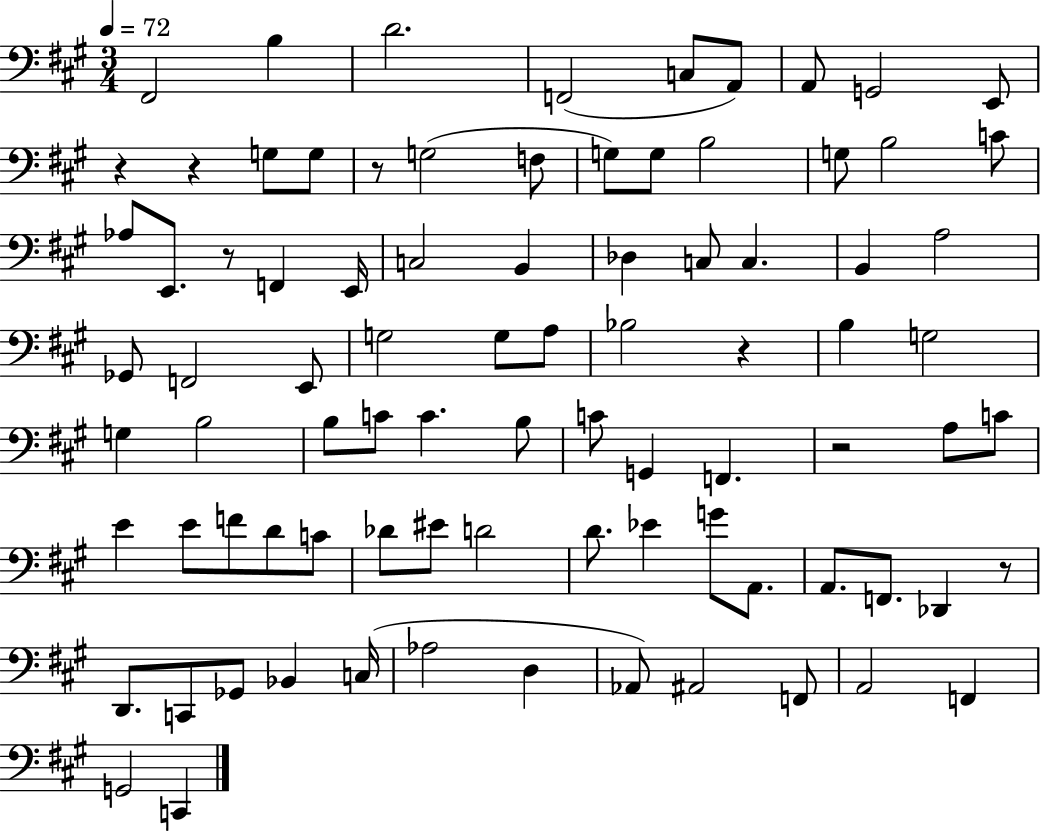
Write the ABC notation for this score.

X:1
T:
M:3/4
L:1/8
Q:1/4=72
K:A clef=bass
F,,4 B,2 | D6 | (=F,,4 =C, A,,) | A,, =G,,4 E,, |
z2 z2 =G, =G, | z (=G,4 =F, | =G,) =G, B,4 | =G, B,4 =C |
_A, E,,3/2 z =F,,2 E,,/2 | =C,4 B,,2 | _D,2 =C, =C,3 | B,,2 A,4 |
_G,, =F,,4 E,, | =G,4 =G, A, | _B,4 z2 | B,2 =G,4 |
=G,2 B,4 | B, =C =C3 B, | =C =G,,2 =F,,3 | z4 A, =C |
E2 E =F D =C | _D ^E =D4 | D3/2 _E2 =G A,,3/2 | A,,3/2 =F,,3/2 _D,,2 z |
D,,3/2 =C,, _G,, _B,,2 (=C,/2 | _A,4 D,2 | _A,,) ^A,,4 =F,, | A,,4 =F,,2 |
=G,,4 =C,,2 |]